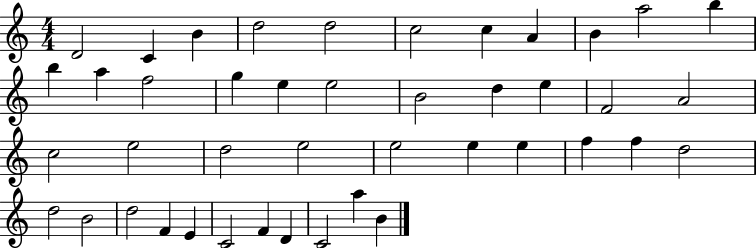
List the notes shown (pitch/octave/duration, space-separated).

D4/h C4/q B4/q D5/h D5/h C5/h C5/q A4/q B4/q A5/h B5/q B5/q A5/q F5/h G5/q E5/q E5/h B4/h D5/q E5/q F4/h A4/h C5/h E5/h D5/h E5/h E5/h E5/q E5/q F5/q F5/q D5/h D5/h B4/h D5/h F4/q E4/q C4/h F4/q D4/q C4/h A5/q B4/q